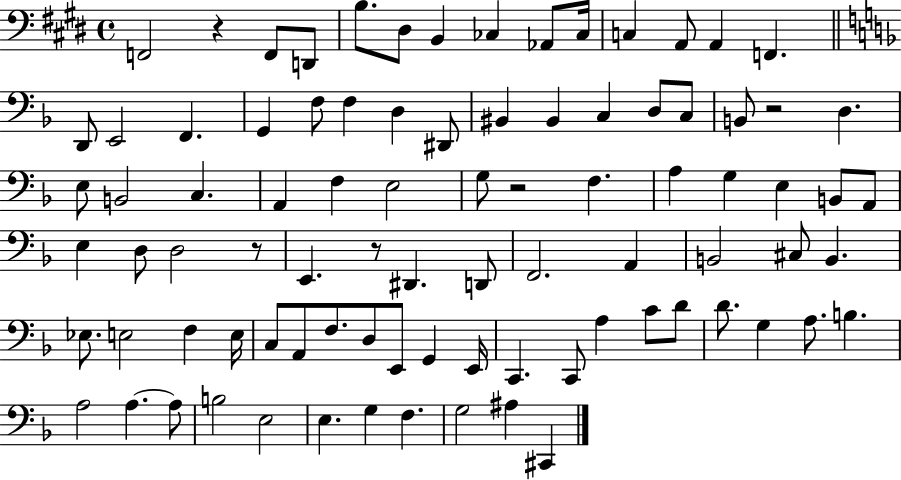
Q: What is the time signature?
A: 4/4